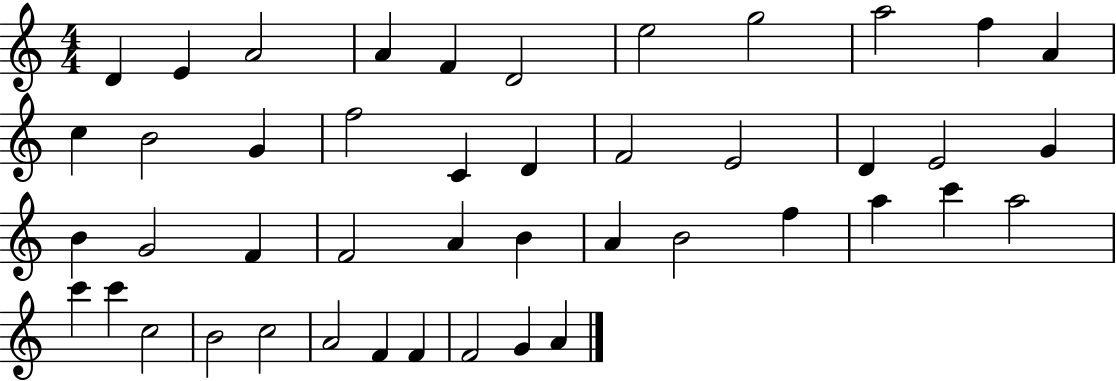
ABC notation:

X:1
T:
M:4/4
L:1/8
K:C
D2 E2 A4 | A2 F2 D4 | e4 g4 | a4 f2 A2 |
c2 B4 G2 | f4 C2 D2 | F4 E4 | D2 E4 G2 |
B2 G4 F2 | F4 A2 B2 | A2 B4 f2 | a2 c'2 a4 |
c'2 c'2 c4 | B4 c4 | A4 F2 F2 | F4 G2 A2 |]